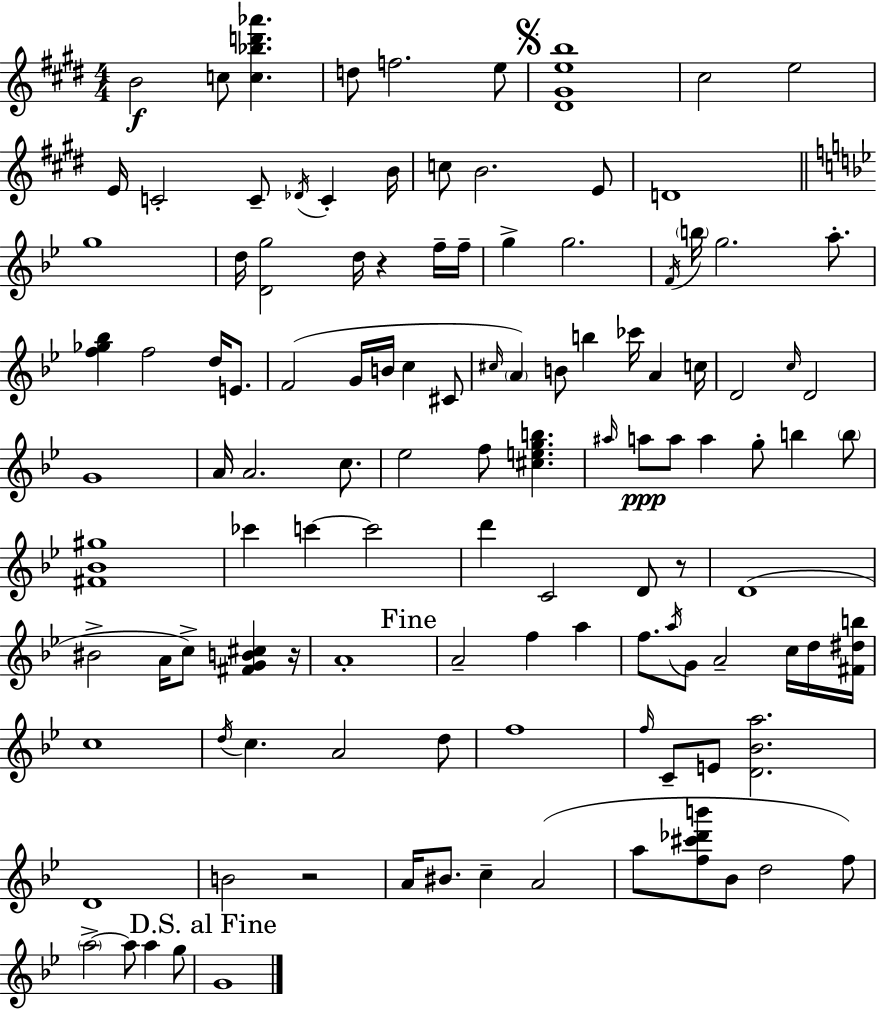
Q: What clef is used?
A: treble